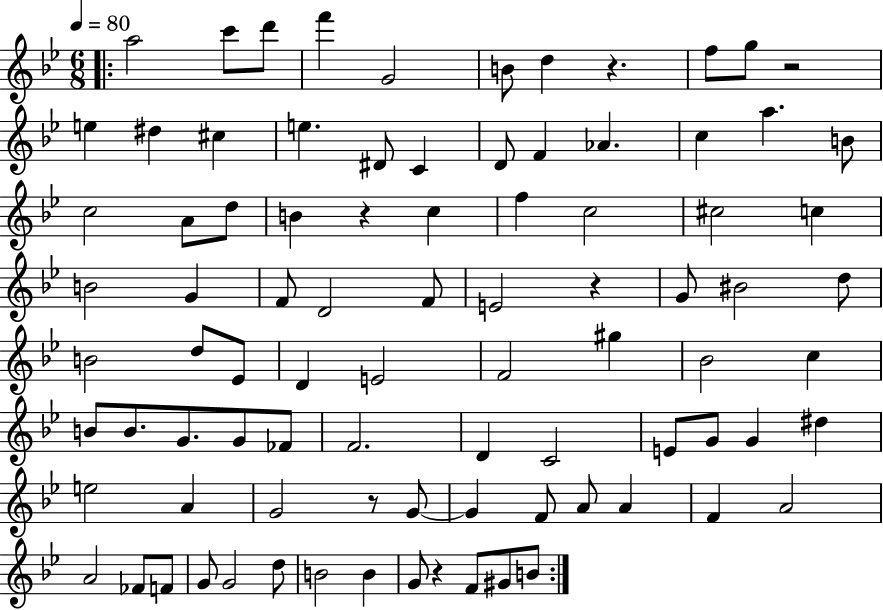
A5/h C6/e D6/e F6/q G4/h B4/e D5/q R/q. F5/e G5/e R/h E5/q D#5/q C#5/q E5/q. D#4/e C4/q D4/e F4/q Ab4/q. C5/q A5/q. B4/e C5/h A4/e D5/e B4/q R/q C5/q F5/q C5/h C#5/h C5/q B4/h G4/q F4/e D4/h F4/e E4/h R/q G4/e B#4/h D5/e B4/h D5/e Eb4/e D4/q E4/h F4/h G#5/q Bb4/h C5/q B4/e B4/e. G4/e. G4/e Fb4/e F4/h. D4/q C4/h E4/e G4/e G4/q D#5/q E5/h A4/q G4/h R/e G4/e G4/q F4/e A4/e A4/q F4/q A4/h A4/h Fb4/e F4/e G4/e G4/h D5/e B4/h B4/q G4/e R/q F4/e G#4/e B4/e